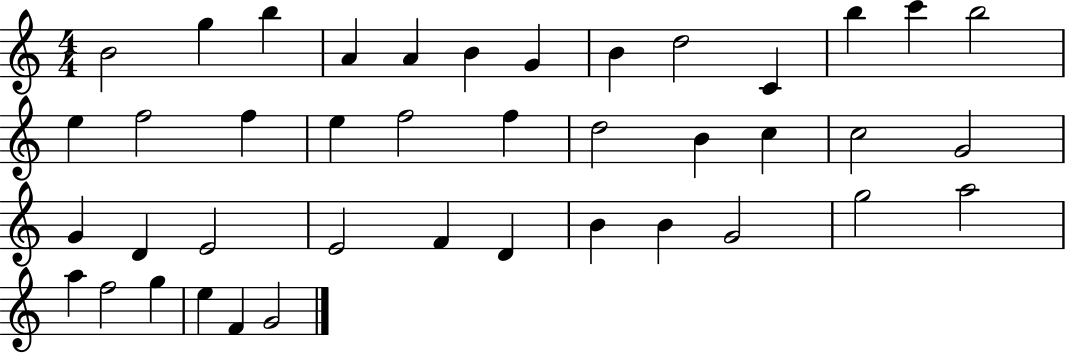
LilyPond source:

{
  \clef treble
  \numericTimeSignature
  \time 4/4
  \key c \major
  b'2 g''4 b''4 | a'4 a'4 b'4 g'4 | b'4 d''2 c'4 | b''4 c'''4 b''2 | \break e''4 f''2 f''4 | e''4 f''2 f''4 | d''2 b'4 c''4 | c''2 g'2 | \break g'4 d'4 e'2 | e'2 f'4 d'4 | b'4 b'4 g'2 | g''2 a''2 | \break a''4 f''2 g''4 | e''4 f'4 g'2 | \bar "|."
}